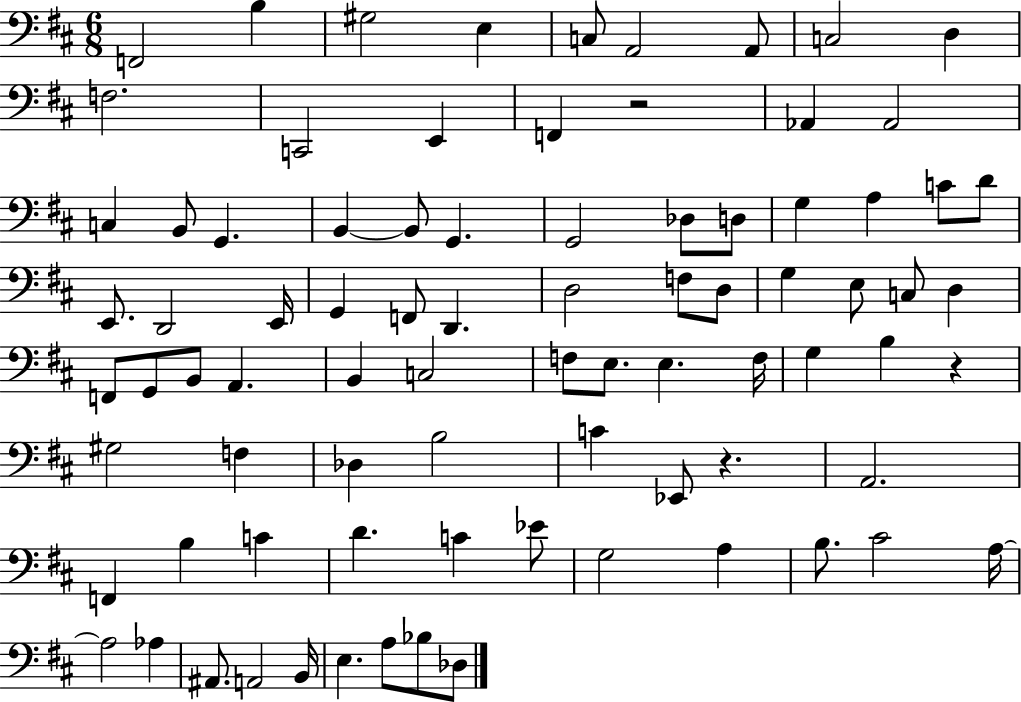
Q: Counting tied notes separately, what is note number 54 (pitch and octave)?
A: G#3